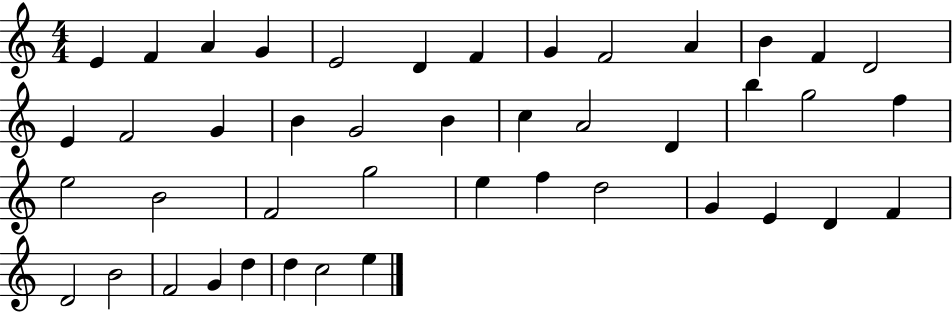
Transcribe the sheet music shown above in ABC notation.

X:1
T:
M:4/4
L:1/8
K:C
E2 F2 A2 G2 | E4 D2 F2 | G2 F4 A2 | B2 F2 D4 |
E2 F4 G2 | B2 G4 B2 | c2 A4 D2 | b2 g4 f2 |
e4 B4 | F4 g4 | e2 f2 d4 | G2 E2 D2 F2 |
D4 B4 | F4 G2 d2 | d2 c4 e2 |]